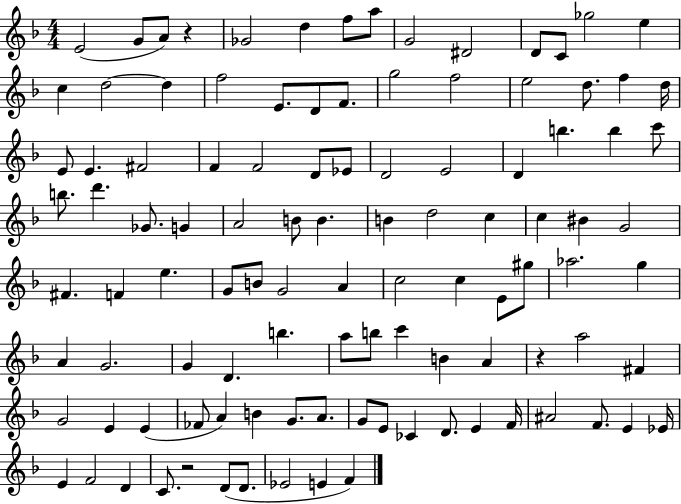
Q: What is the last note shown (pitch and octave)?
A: F4